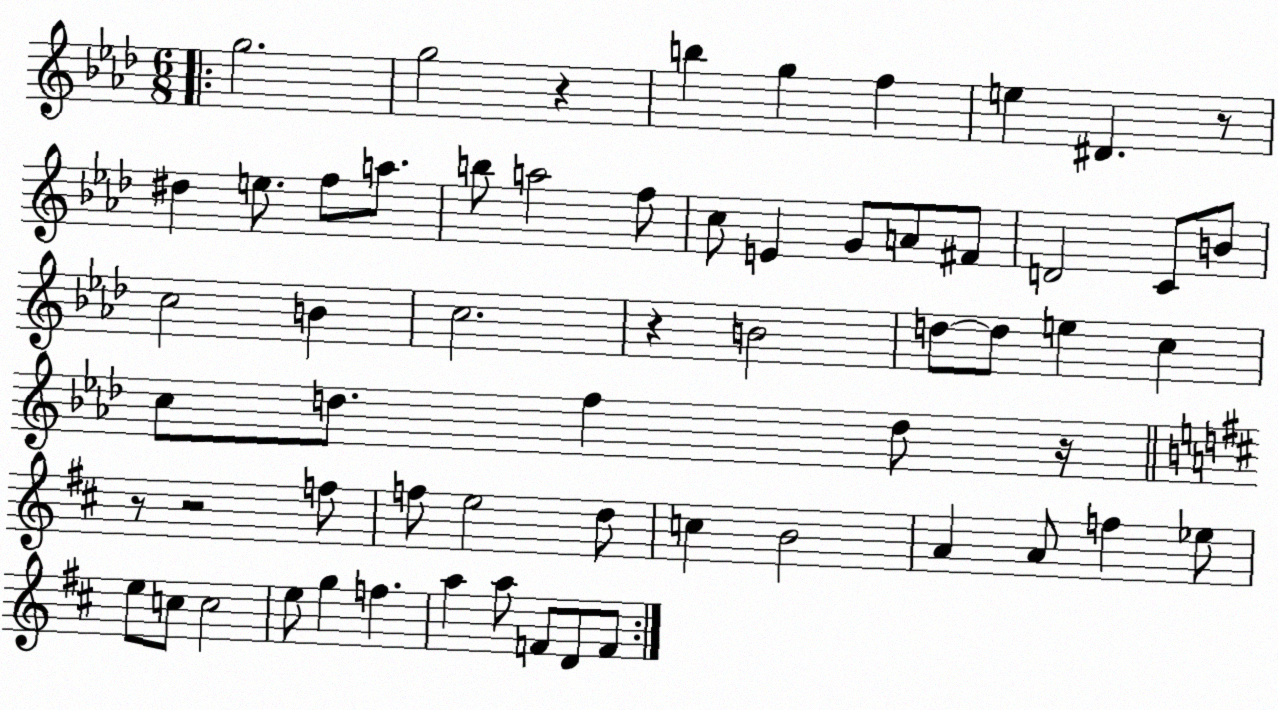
X:1
T:
M:6/8
L:1/8
K:Ab
|: g6 | g4 z2 | =b2 g2 f2 | =e2 ^D3 z |
^d2 =e3/2 f =a3/2 | =b =a4 f | c =E2 G =A ^F | =D4 C =B |
c4 =B2 | c6 | z2 =B4 | =d- =d =e2 c2 |
c =d3/2 f2 =d z/2 ||
K:D
z z4 =f | =f e4 d | =c2 B4 | A2 A =f2 _e |
e =c =c4 | e g2 =f3 | a2 a =F D =F :|